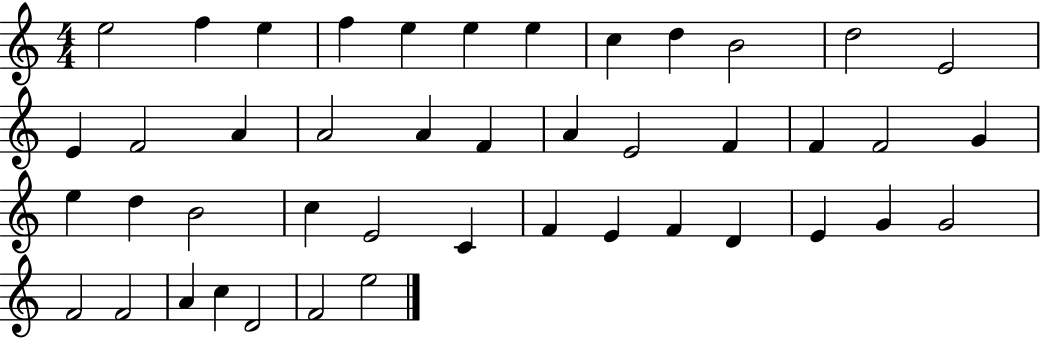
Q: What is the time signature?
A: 4/4